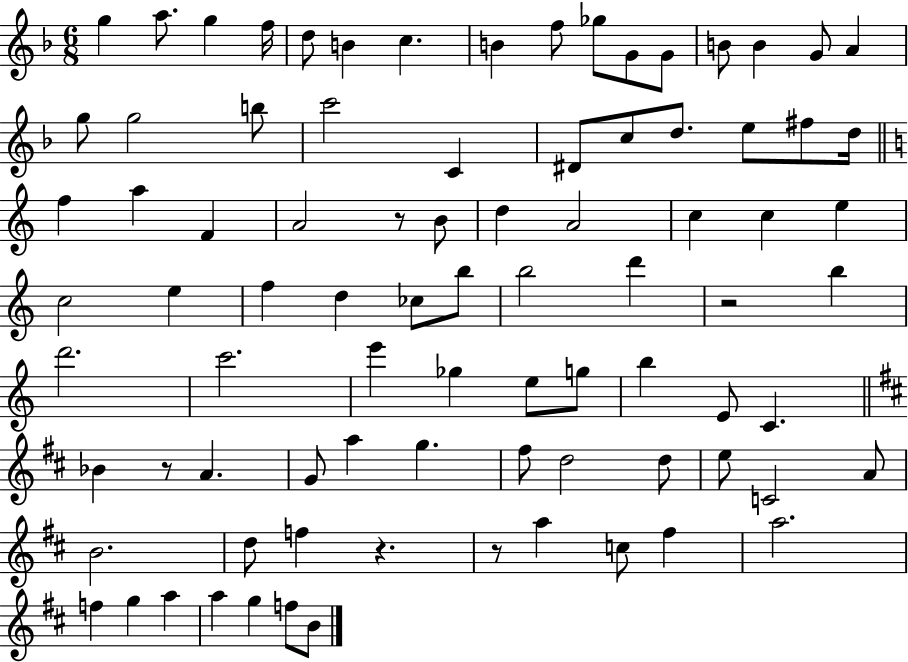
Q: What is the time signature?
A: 6/8